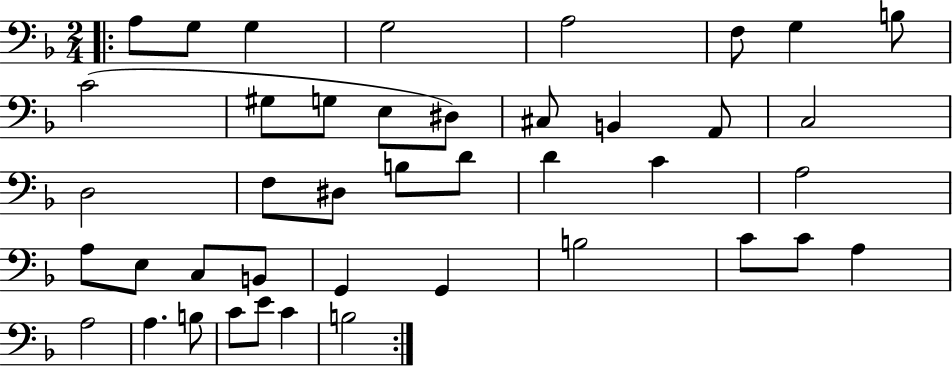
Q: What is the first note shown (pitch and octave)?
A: A3